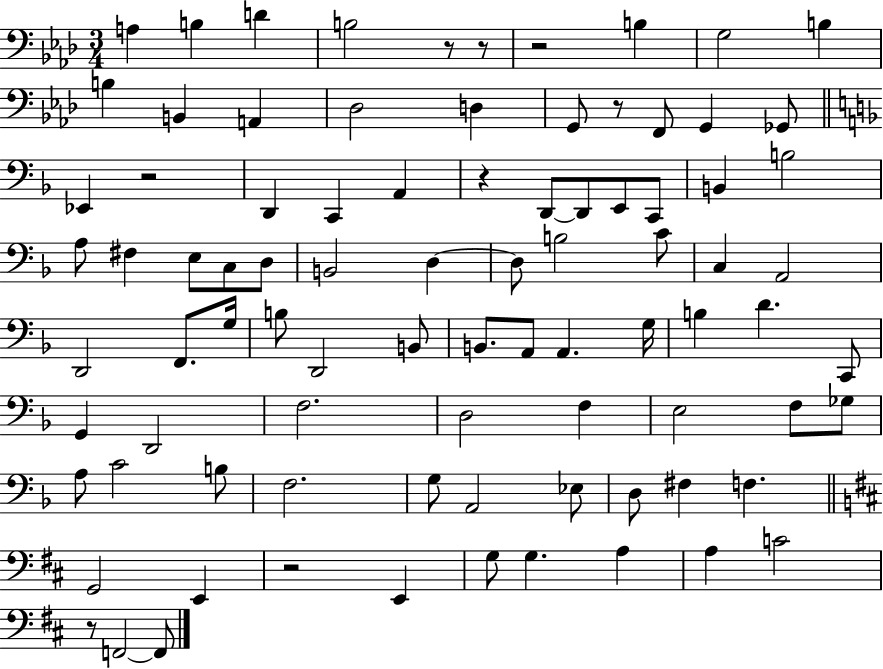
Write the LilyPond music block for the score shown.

{
  \clef bass
  \numericTimeSignature
  \time 3/4
  \key aes \major
  a4 b4 d'4 | b2 r8 r8 | r2 b4 | g2 b4 | \break b4 b,4 a,4 | des2 d4 | g,8 r8 f,8 g,4 ges,8 | \bar "||" \break \key f \major ees,4 r2 | d,4 c,4 a,4 | r4 d,8~ d,8 e,8 c,8 | b,4 b2 | \break a8 fis4 e8 c8 d8 | b,2 d4~ | d8 b2 c'8 | c4 a,2 | \break d,2 f,8. g16 | b8 d,2 b,8 | b,8. a,8 a,4. g16 | b4 d'4. c,8 | \break g,4 d,2 | f2. | d2 f4 | e2 f8 ges8 | \break a8 c'2 b8 | f2. | g8 a,2 ees8 | d8 fis4 f4. | \break \bar "||" \break \key d \major g,2 e,4 | r2 e,4 | g8 g4. a4 | a4 c'2 | \break r8 f,2~ f,8 | \bar "|."
}